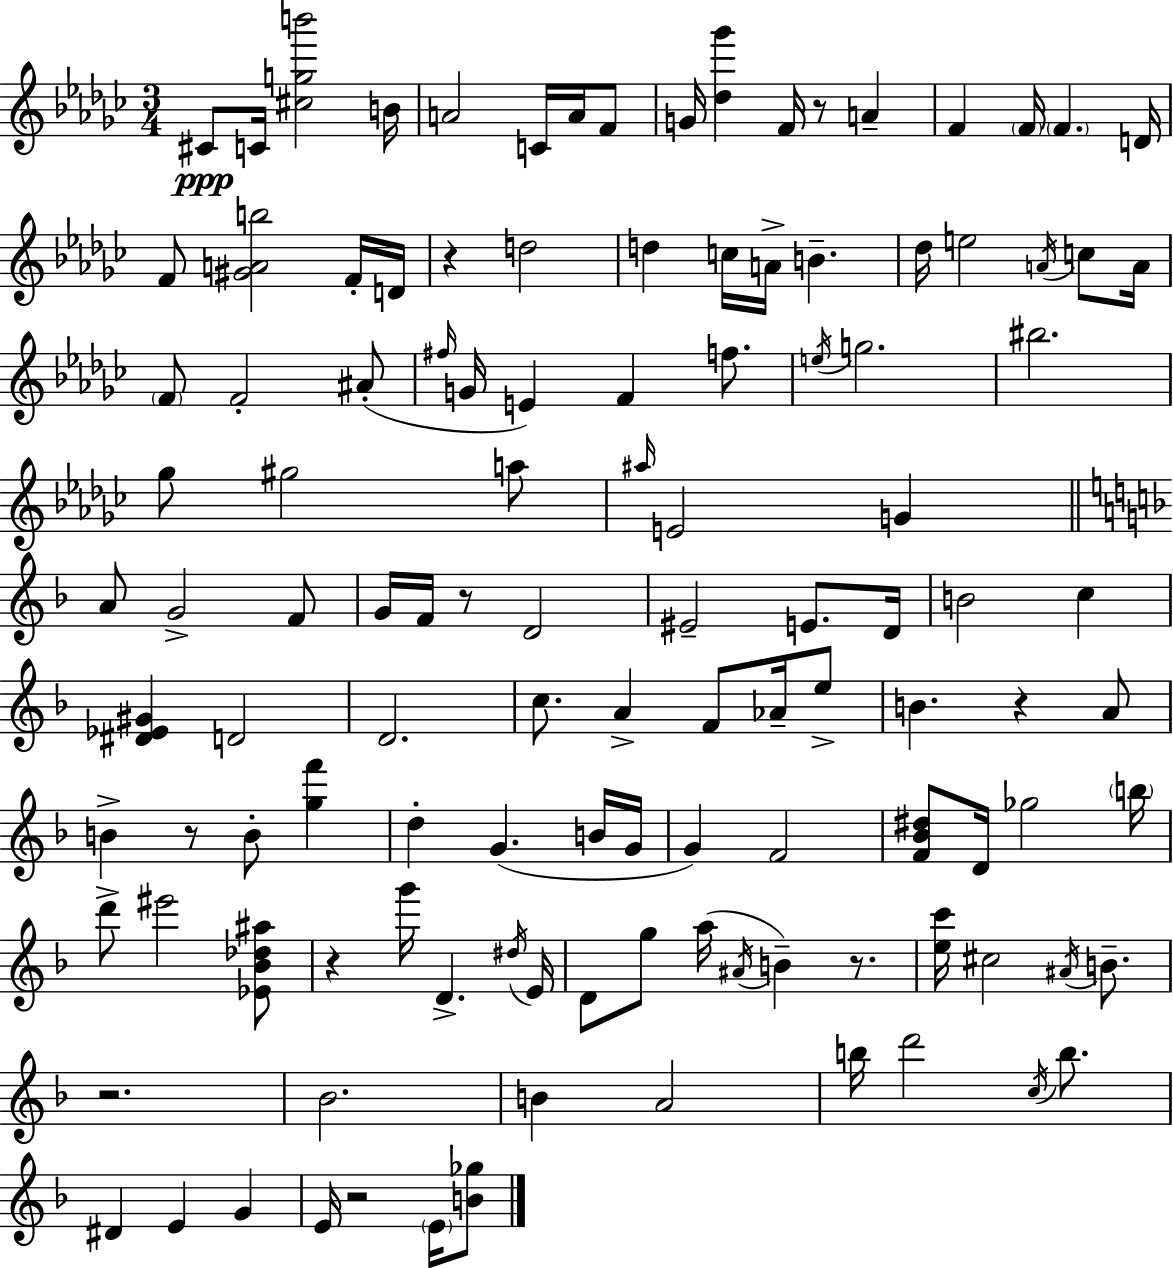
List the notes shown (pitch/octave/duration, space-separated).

C#4/e C4/s [C#5,G5,B6]/h B4/s A4/h C4/s A4/s F4/e G4/s [Db5,Gb6]/q F4/s R/e A4/q F4/q F4/s F4/q. D4/s F4/e [G#4,A4,B5]/h F4/s D4/s R/q D5/h D5/q C5/s A4/s B4/q. Db5/s E5/h {A4/s} C5/e A4/s F4/e F4/h A#4/e {F#5/s} G4/s E4/q F4/q F5/e. {E5/s} G5/h. B#5/h. Gb5/e G#5/h A5/e {A#5/s} E4/h G4/q A4/e G4/h F4/e G4/s F4/s R/e D4/h E#4/h E4/e. D4/s B4/h C5/q [D#4,Eb4,G#4]/q D4/h D4/h. C5/e. A4/q F4/e Ab4/s E5/e B4/q. R/q A4/e B4/q R/e B4/e [G5,F6]/q D5/q G4/q. B4/s G4/s G4/q F4/h [F4,Bb4,D#5]/e D4/s Gb5/h B5/s D6/e E#6/h [Eb4,Bb4,Db5,A#5]/e R/q G6/s D4/q. {D#5/s} E4/s D4/e G5/e A5/s {A#4/s} B4/q R/e. [E5,C6]/s C#5/h {A#4/s} B4/e. R/h. Bb4/h. B4/q A4/h B5/s D6/h {C5/s} B5/e. D#4/q E4/q G4/q E4/s R/h E4/s [B4,Gb5]/e